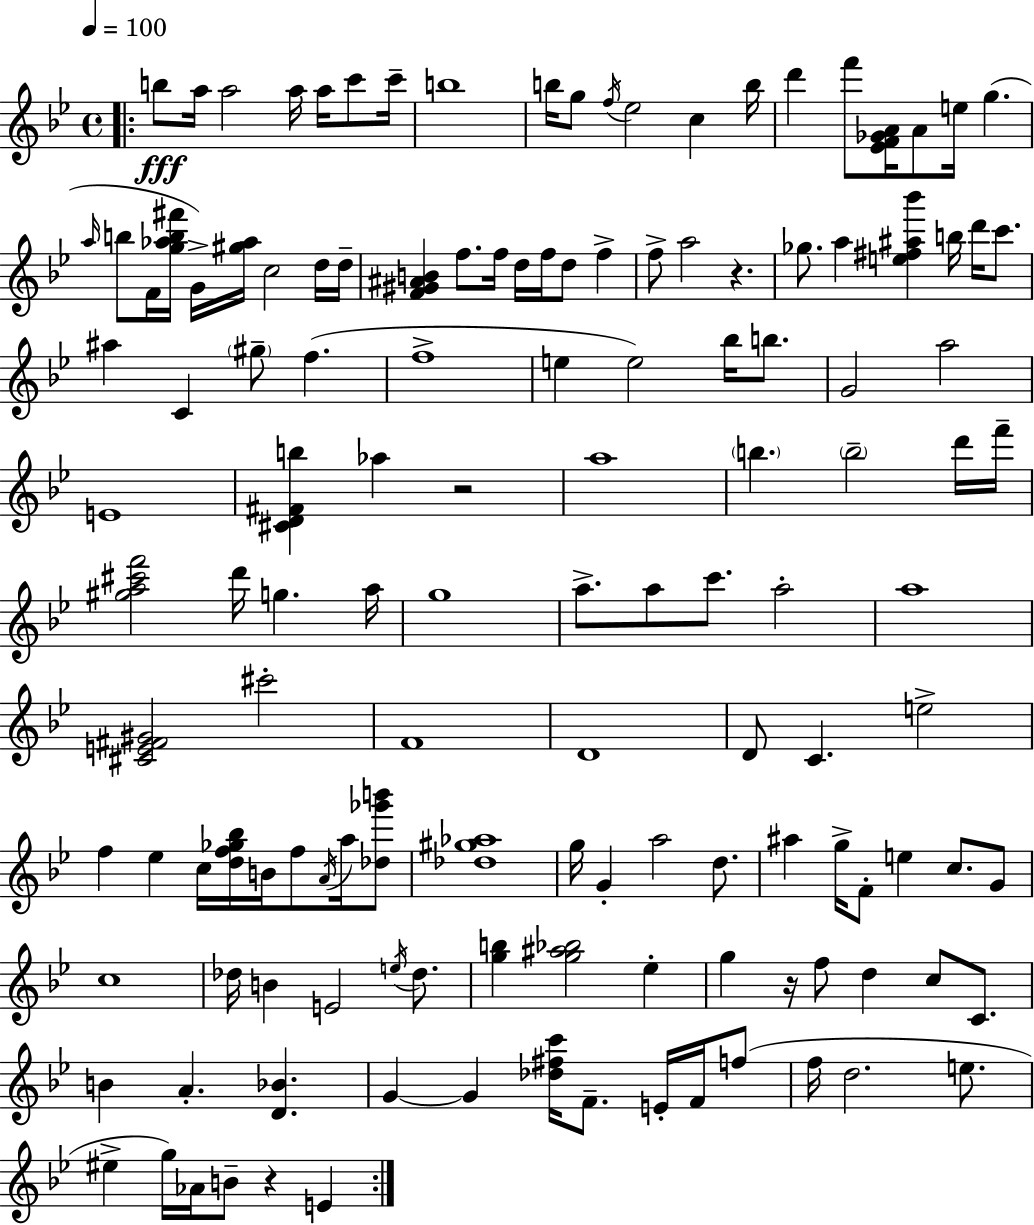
B5/e A5/s A5/h A5/s A5/s C6/e C6/s B5/w B5/s G5/e {F5/s} Eb5/h C5/q B5/s D6/q F6/e [Eb4,F4,Gb4,A4]/s A4/e E5/s G5/q. {A5/s} B5/e F4/s [G5,Ab5,B5,F#6]/s G4/s [G#5,Ab5]/s C5/h D5/s D5/s [F4,G#4,A#4,B4]/q F5/e. F5/s D5/s F5/s D5/e F5/q F5/e A5/h R/q. Gb5/e. A5/q [E5,F#5,A#5,Bb6]/q B5/s D6/s C6/e. A#5/q C4/q G#5/e F5/q. F5/w E5/q E5/h Bb5/s B5/e. G4/h A5/h E4/w [C#4,D4,F#4,B5]/q Ab5/q R/h A5/w B5/q. B5/h D6/s F6/s [G#5,A5,C#6,F6]/h D6/s G5/q. A5/s G5/w A5/e. A5/e C6/e. A5/h A5/w [C#4,E4,F#4,G#4]/h C#6/h F4/w D4/w D4/e C4/q. E5/h F5/q Eb5/q C5/s [D5,F5,Gb5,Bb5]/s B4/s F5/e {A4/s} A5/s [Db5,Gb6,B6]/e [Db5,G#5,Ab5]/w G5/s G4/q A5/h D5/e. A#5/q G5/s F4/e E5/q C5/e. G4/e C5/w Db5/s B4/q E4/h {E5/s} Db5/e. [G5,B5]/q [G5,A#5,Bb5]/h Eb5/q G5/q R/s F5/e D5/q C5/e C4/e. B4/q A4/q. [D4,Bb4]/q. G4/q G4/q [Db5,F#5,C6]/s F4/e. E4/s F4/s F5/e F5/s D5/h. E5/e. E#5/q G5/s Ab4/s B4/e R/q E4/q